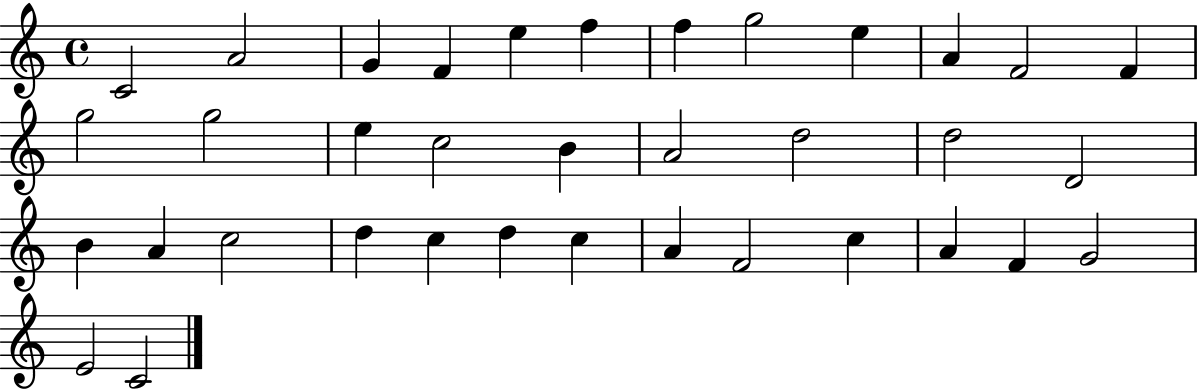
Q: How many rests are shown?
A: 0